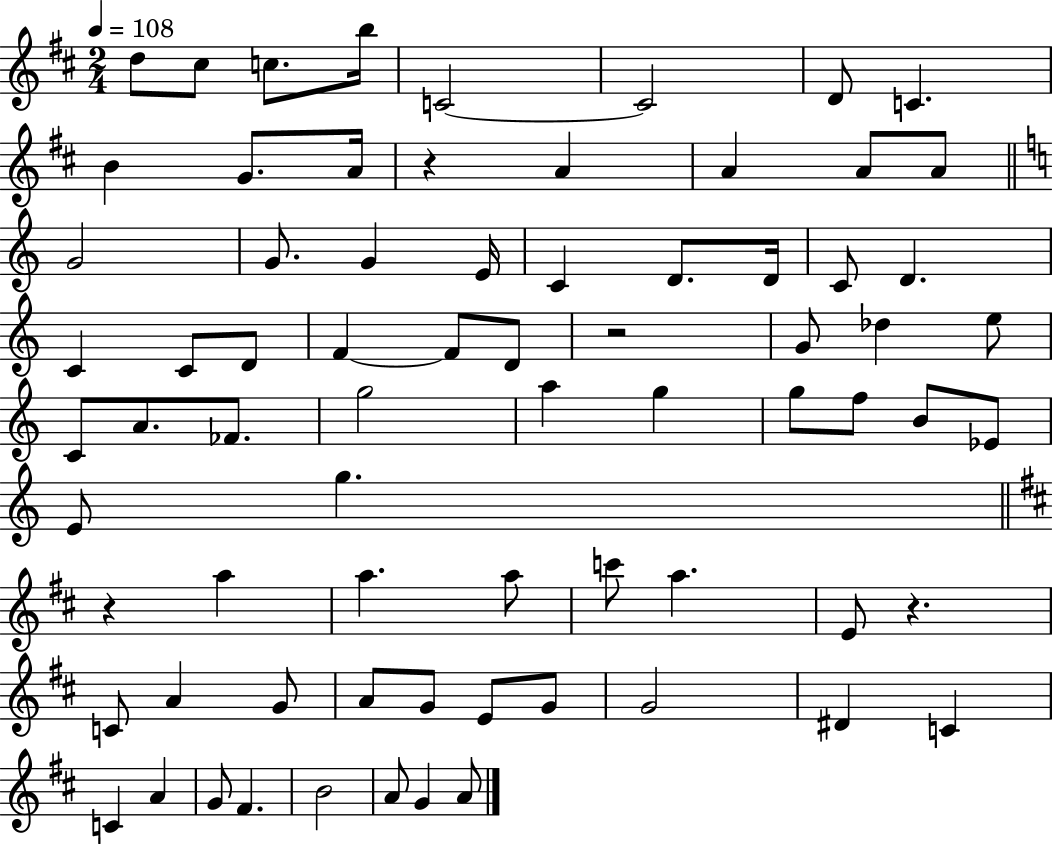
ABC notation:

X:1
T:
M:2/4
L:1/8
Q:1/4=108
K:D
d c =c3/2 b/2 | =C4- | =C4 | D =C3 |
B2 G3/2 A/2 | z2 A2 | A2 A A ||
K:Am
G4 | G3/2 G2 E/2 | C2 D3/2 D/2 | C D3 |
C2 C D | F2- F D | z4 | G _d2 e |
C A3/2 _F3/2 | g4 | a2 g2 | g f B _E |
E g3 ||
K:Bm
z2 a2 | a3 a | =c' a3 | E z3 |
=C A2 G | A G E G | G4 | ^D2 =C2 |
=C2 A2 | G F3 | B4 | A G2 A |]